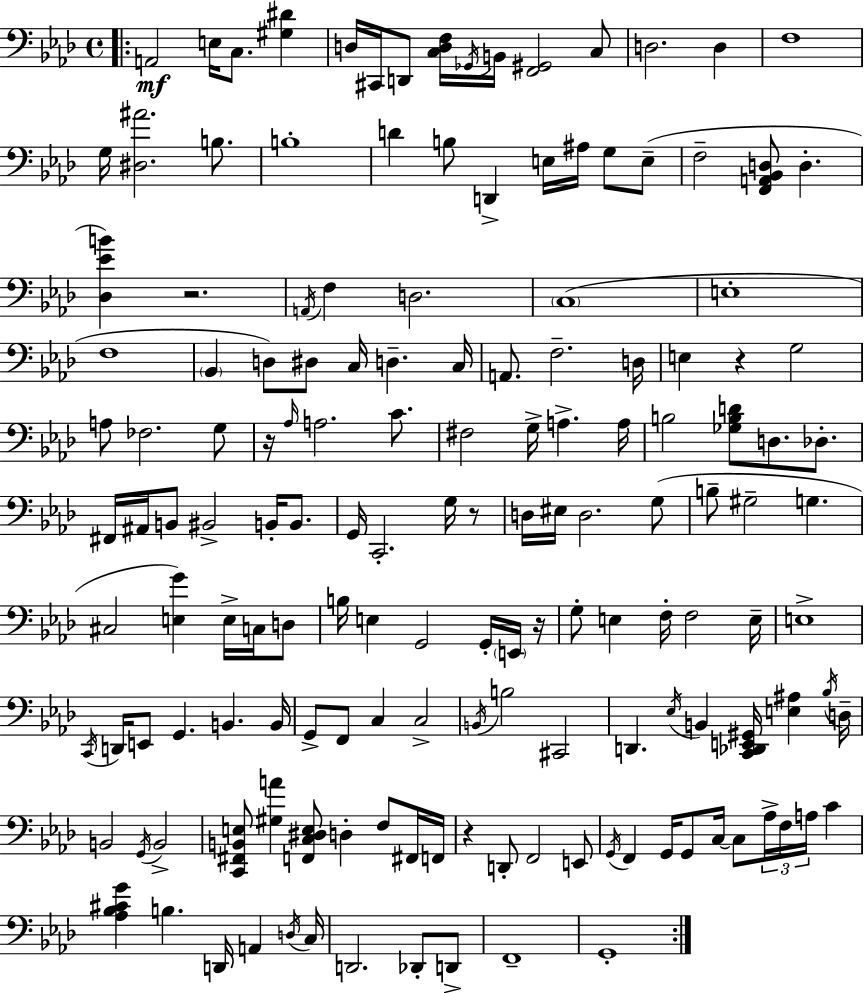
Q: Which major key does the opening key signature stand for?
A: Ab major